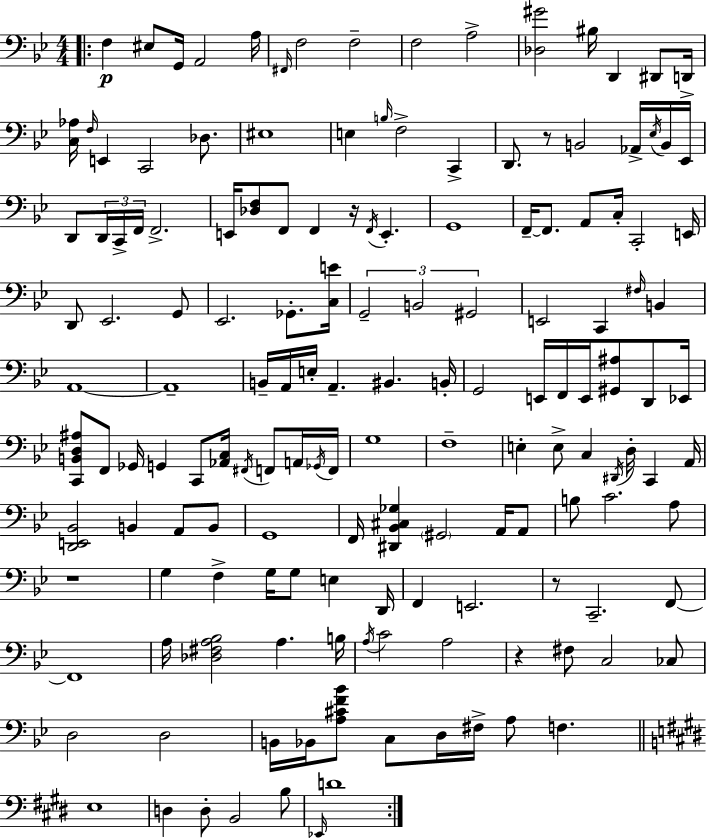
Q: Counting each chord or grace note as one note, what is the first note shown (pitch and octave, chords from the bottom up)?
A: F3